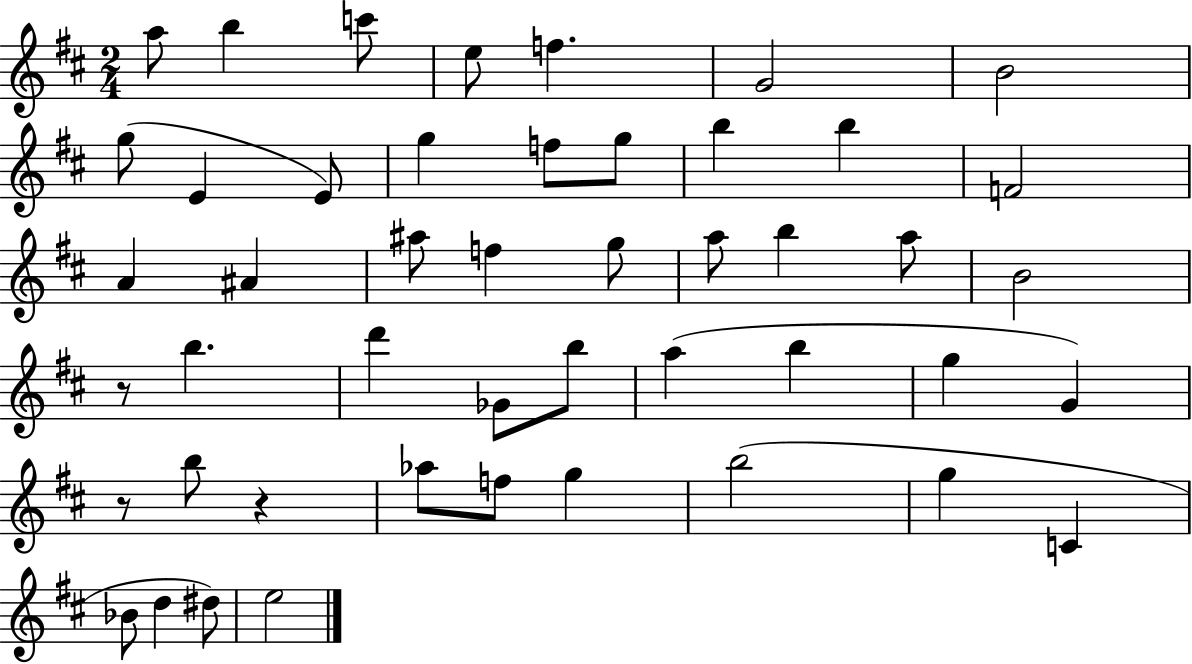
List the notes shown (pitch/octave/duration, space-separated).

A5/e B5/q C6/e E5/e F5/q. G4/h B4/h G5/e E4/q E4/e G5/q F5/e G5/e B5/q B5/q F4/h A4/q A#4/q A#5/e F5/q G5/e A5/e B5/q A5/e B4/h R/e B5/q. D6/q Gb4/e B5/e A5/q B5/q G5/q G4/q R/e B5/e R/q Ab5/e F5/e G5/q B5/h G5/q C4/q Bb4/e D5/q D#5/e E5/h